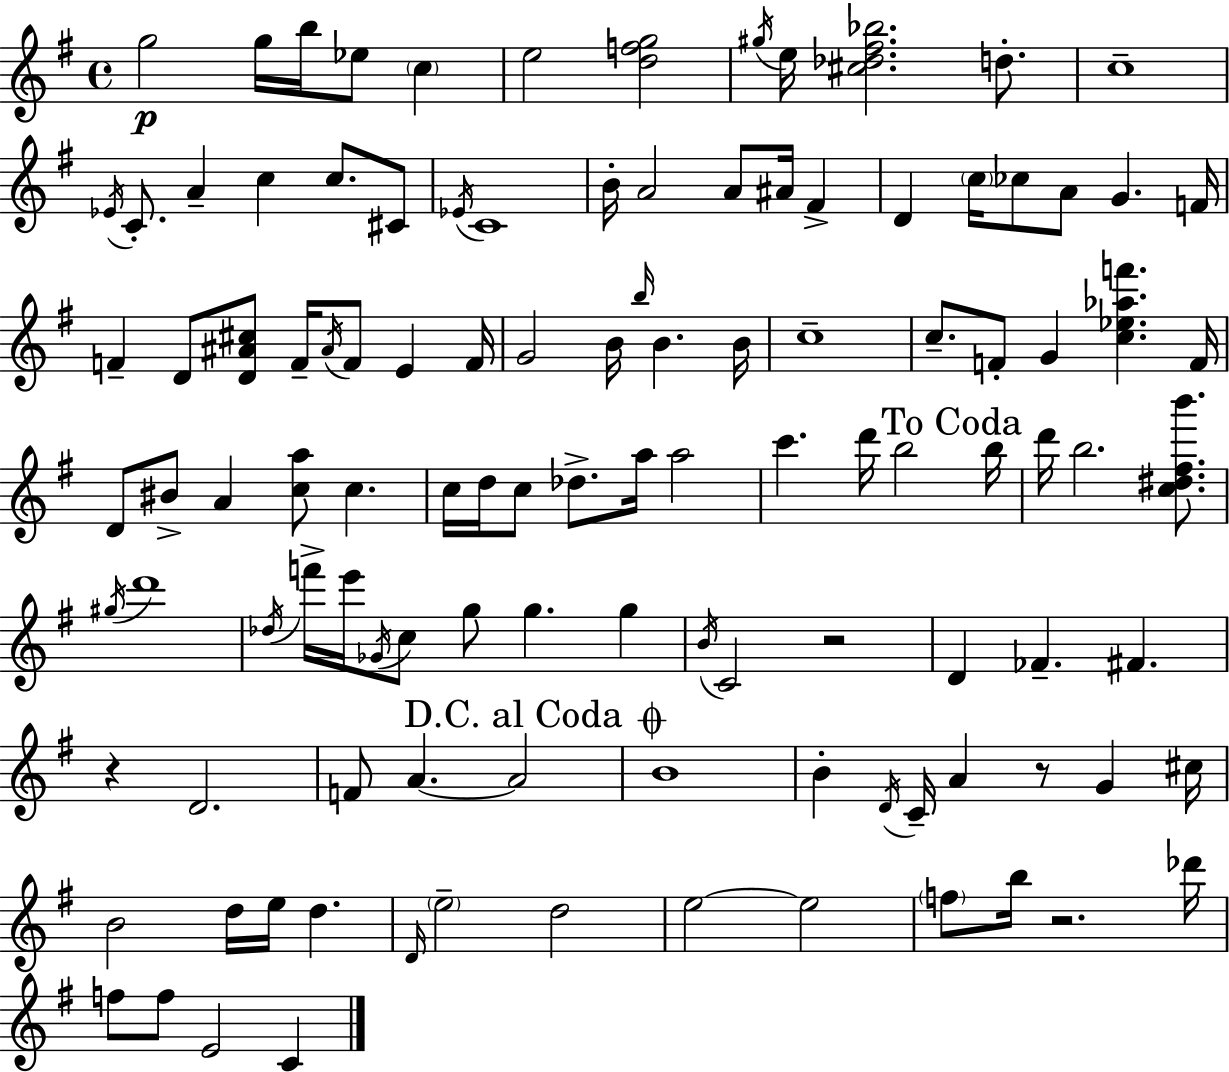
G5/h G5/s B5/s Eb5/e C5/q E5/h [D5,F5,G5]/h {G#5/s} E5/s [C#5,Db5,F#5,Bb5]/h. D5/e. C5/w {Eb4/s} C4/e. A4/q C5/q C5/e. C#4/e {Eb4/s} C4/w B4/s A4/h A4/e A#4/s F#4/q D4/q C5/s Cb5/e A4/e G4/q. F4/s F4/q D4/e [D4,A#4,C#5]/e F4/s {A#4/s} F4/e E4/q F4/s G4/h B4/s {B5/s} B4/q. B4/s C5/w C5/e. F4/e G4/q [C5,Eb5,Ab5,F6]/q. F4/s D4/e B#4/e A4/q [C5,A5]/e C5/q. C5/s D5/s C5/e Db5/e. A5/s A5/h C6/q. D6/s B5/h B5/s D6/s B5/h. [C5,D#5,F#5,B6]/e. {G#5/s} D6/w {Db5/s} F6/s E6/s {Gb4/s} C5/e G5/e G5/q. G5/q {B4/s} C4/h R/h D4/q Fb4/q. F#4/q. R/q D4/h. F4/e A4/q. A4/h B4/w B4/q {D4/s} C4/s A4/q R/e G4/q C#5/s B4/h D5/s E5/s D5/q. {D4/s} E5/h D5/h E5/h E5/h F5/e B5/s R/h. Db6/s F5/e F5/e E4/h C4/q